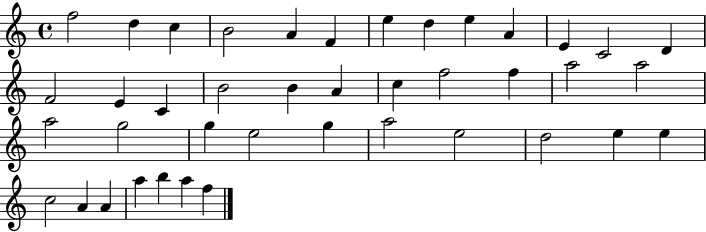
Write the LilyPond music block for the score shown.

{
  \clef treble
  \time 4/4
  \defaultTimeSignature
  \key c \major
  f''2 d''4 c''4 | b'2 a'4 f'4 | e''4 d''4 e''4 a'4 | e'4 c'2 d'4 | \break f'2 e'4 c'4 | b'2 b'4 a'4 | c''4 f''2 f''4 | a''2 a''2 | \break a''2 g''2 | g''4 e''2 g''4 | a''2 e''2 | d''2 e''4 e''4 | \break c''2 a'4 a'4 | a''4 b''4 a''4 f''4 | \bar "|."
}